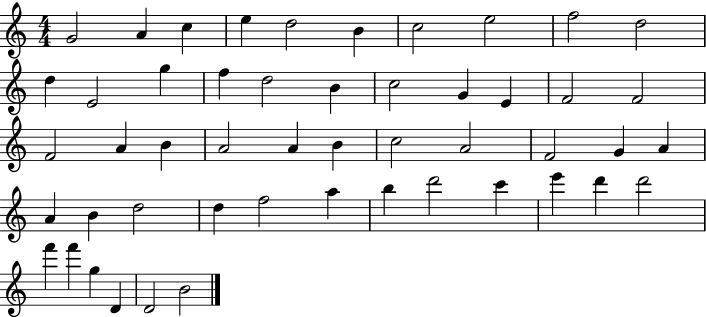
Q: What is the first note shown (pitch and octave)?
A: G4